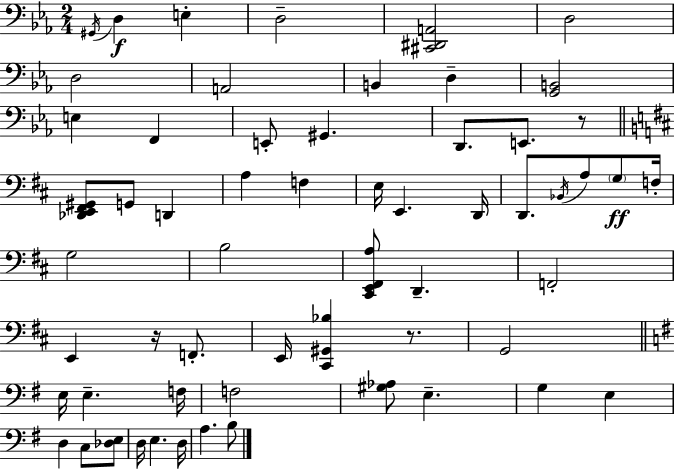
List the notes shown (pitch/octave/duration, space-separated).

{G#2/s} D3/q E3/q D3/h [C#2,D#2,A2]/h D3/h D3/h A2/h B2/q D3/q [G2,B2]/h E3/q F2/q E2/e G#2/q. D2/e. E2/e. R/e [Db2,E2,F#2,G#2]/e G2/e D2/q A3/q F3/q E3/s E2/q. D2/s D2/e. {Bb2/s} A3/e G3/e F3/s G3/h B3/h [C#2,E2,F#2,A3]/e D2/q. F2/h E2/q R/s F2/e. E2/s [C#2,G#2,Bb3]/q R/e. G2/h E3/s E3/q. F3/s F3/h [G#3,Ab3]/e E3/q. G3/q E3/q D3/q C3/e [Db3,E3]/e D3/s E3/q. D3/s A3/q. B3/e